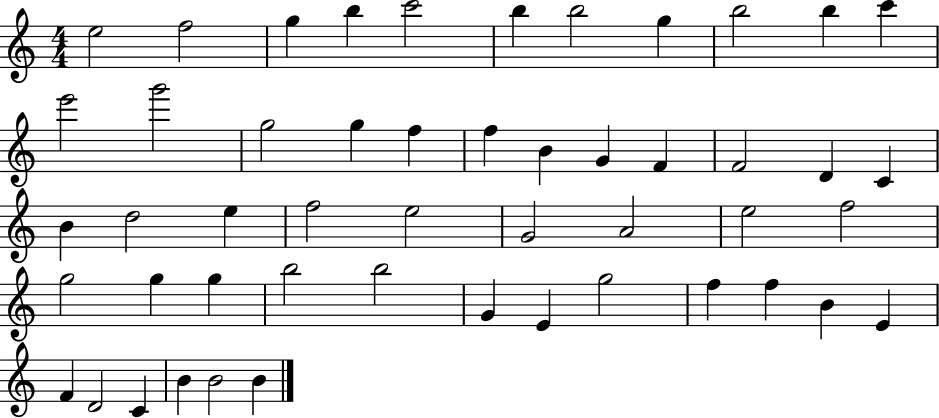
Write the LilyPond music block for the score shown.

{
  \clef treble
  \numericTimeSignature
  \time 4/4
  \key c \major
  e''2 f''2 | g''4 b''4 c'''2 | b''4 b''2 g''4 | b''2 b''4 c'''4 | \break e'''2 g'''2 | g''2 g''4 f''4 | f''4 b'4 g'4 f'4 | f'2 d'4 c'4 | \break b'4 d''2 e''4 | f''2 e''2 | g'2 a'2 | e''2 f''2 | \break g''2 g''4 g''4 | b''2 b''2 | g'4 e'4 g''2 | f''4 f''4 b'4 e'4 | \break f'4 d'2 c'4 | b'4 b'2 b'4 | \bar "|."
}